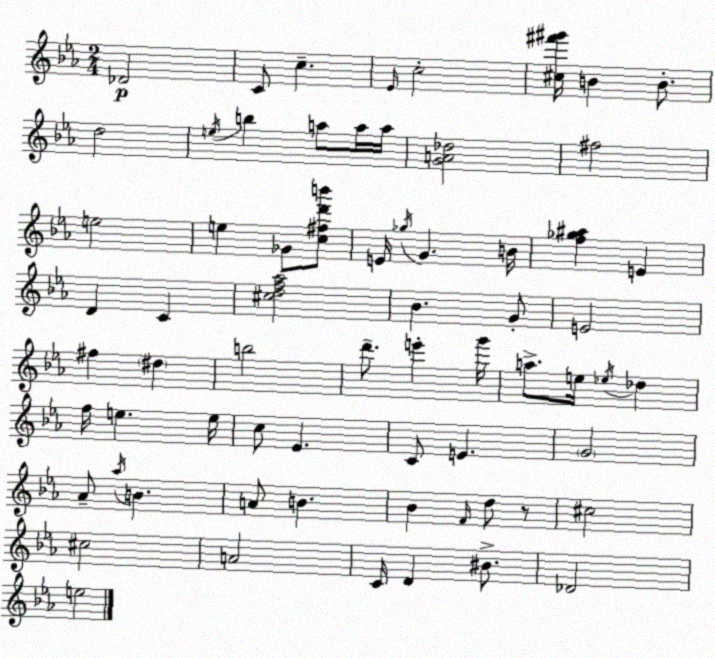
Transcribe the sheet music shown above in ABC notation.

X:1
T:
M:2/4
L:1/8
K:Eb
!p!_D4 | C !tenuto!c3 | {E/2} .c4 | [^c^f'^g']/2 =B2 .=B3/2 |
d4 | {/=e/2} =b2 =a =a/2 =a/2 | [G=A_d]4 | ^f4 |
=e4 | =e2 _G [c^fd'=b'] | =E/2 {/_g/2} =G3 =B/2 | [f_g^a]2 =E2 |
D2 C2 | [^cdfa]4 | B3 .G | =E4 |
^f2 ^d2 | =b4 | !tenuto!d'3/2 .=e'2 g'/2 | !accent!=a3/2 =e/2 {/_e/2} _d2 |
f/2 =e3 =e/2 | c E3 | C =E3 | G4 |
!tenuto!A {/a/2} =B3 | =A =B3 | B2 {F/2} d z | ^c4 |
^c4 | =A4 | C/2 D2 !accent!^B3/2 | _D4 |
=e4 |]